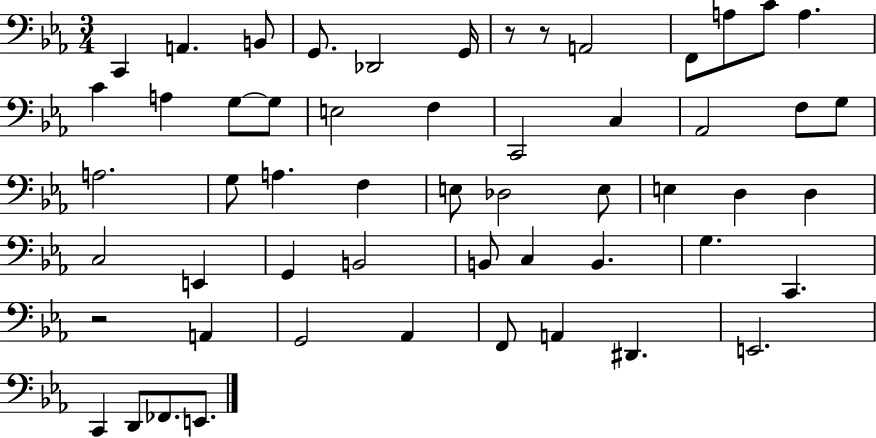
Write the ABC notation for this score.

X:1
T:
M:3/4
L:1/8
K:Eb clef=bass
C,,2 =A,,3 =B,, | G,,3/2 _D,,4 G,,/2 | z z =A,,4 | F,, =A, C =A,3 |
C2 =A,2 G,- G, | =E,4 F,2 | C,,4 C,2 | A,,4 F, G, |
=A,6 | G, =A,3 F,2 | =E, _D,4 =E, | =E,2 D,2 D,2 |
C,4 =E,,2 | G,,2 =B,,4 | =B,, C,2 =B,,3 | G,3 C,,3 |
z4 =A,,2 | G,,4 A,,2 | F,, =A,,2 ^D,,3 | =E,,6 |
C,,2 D,, _F,,3/2 =E,,3/2 |]